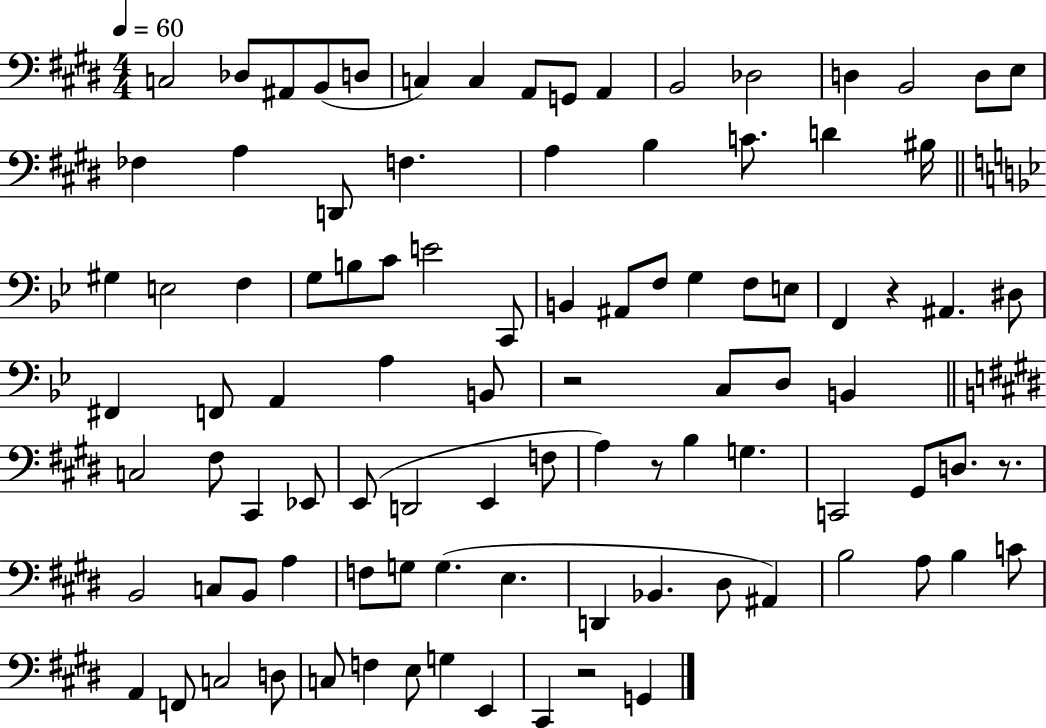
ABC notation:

X:1
T:
M:4/4
L:1/8
Q:1/4=60
K:E clef=bass
=C,4 _D, ^A,, (B,, =D, | =C,2) =C,2 A,, =G,, A,,2 | B,,4 _D,4 | =D,2 B,,4 =D, E, |
_F,2 A,2 =D,, =F,3 | A,2 B,2 =C3/2 =D2 ^B,/2 ||
K:Bb clef=bass
^G,2 =E,4 F,2 | G, =B, C =E4 C,, | =B,,2 ^A,, F, G,2 F, =E, | F,,2 z2 ^A,,3 ^D, |
^F,,2 =F,, A,,2 A,2 =B,, | z4 C, D, =B,,2 ||
K:E clef=bass
=C,4 F, ^C,,2 _E,, | (E,, =D,,4 E,,2 =F, | A,2) z B,2 =G,3 | =C,,4 G,, =D,3/2 z3/2 |
B,,4 =C, B,, A,2 | =F, =G, (=G,3 E,3 | =D,,2 _B,,3 ^D, ^A,,2) | B,4 A, B,2 =C |
A,,2 =F,, =C,4 =D, | =C, =F,2 E, =G,2 E,,2 | C,,2 z4 =G,,2 |]